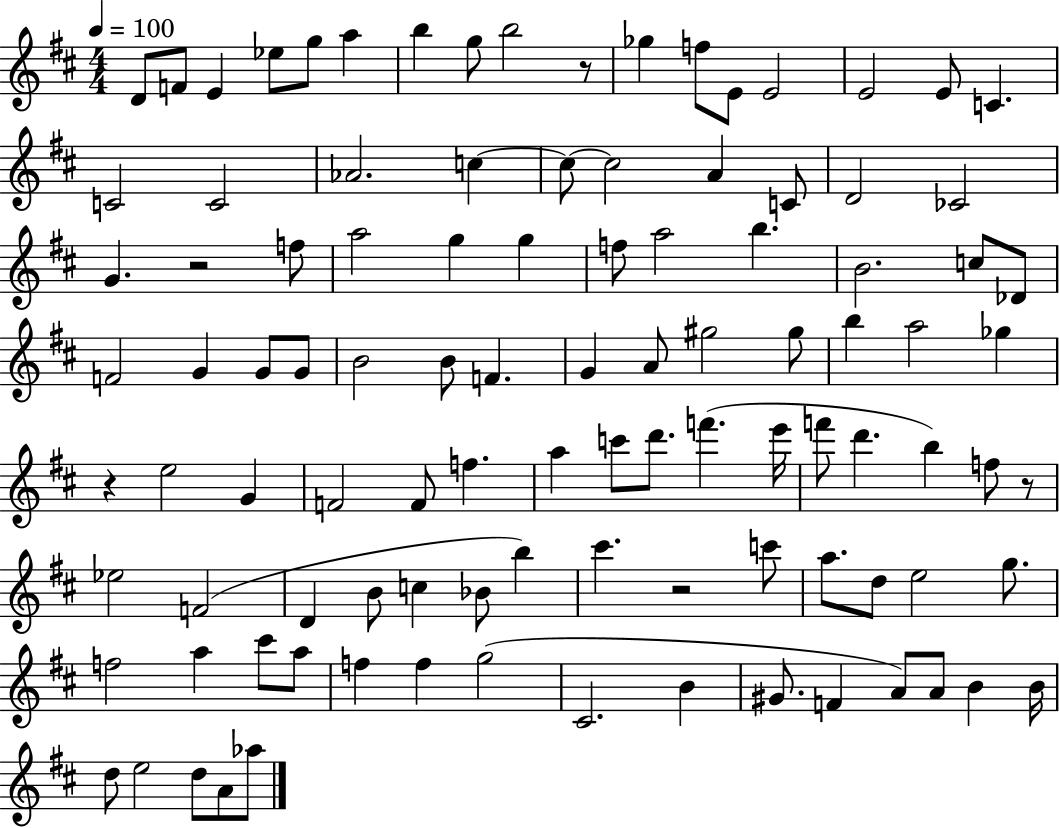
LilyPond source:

{
  \clef treble
  \numericTimeSignature
  \time 4/4
  \key d \major
  \tempo 4 = 100
  d'8 f'8 e'4 ees''8 g''8 a''4 | b''4 g''8 b''2 r8 | ges''4 f''8 e'8 e'2 | e'2 e'8 c'4. | \break c'2 c'2 | aes'2. c''4~ | c''8~ c''2 a'4 c'8 | d'2 ces'2 | \break g'4. r2 f''8 | a''2 g''4 g''4 | f''8 a''2 b''4. | b'2. c''8 des'8 | \break f'2 g'4 g'8 g'8 | b'2 b'8 f'4. | g'4 a'8 gis''2 gis''8 | b''4 a''2 ges''4 | \break r4 e''2 g'4 | f'2 f'8 f''4. | a''4 c'''8 d'''8. f'''4.( e'''16 | f'''8 d'''4. b''4) f''8 r8 | \break ees''2 f'2( | d'4 b'8 c''4 bes'8 b''4) | cis'''4. r2 c'''8 | a''8. d''8 e''2 g''8. | \break f''2 a''4 cis'''8 a''8 | f''4 f''4 g''2( | cis'2. b'4 | gis'8. f'4 a'8) a'8 b'4 b'16 | \break d''8 e''2 d''8 a'8 aes''8 | \bar "|."
}